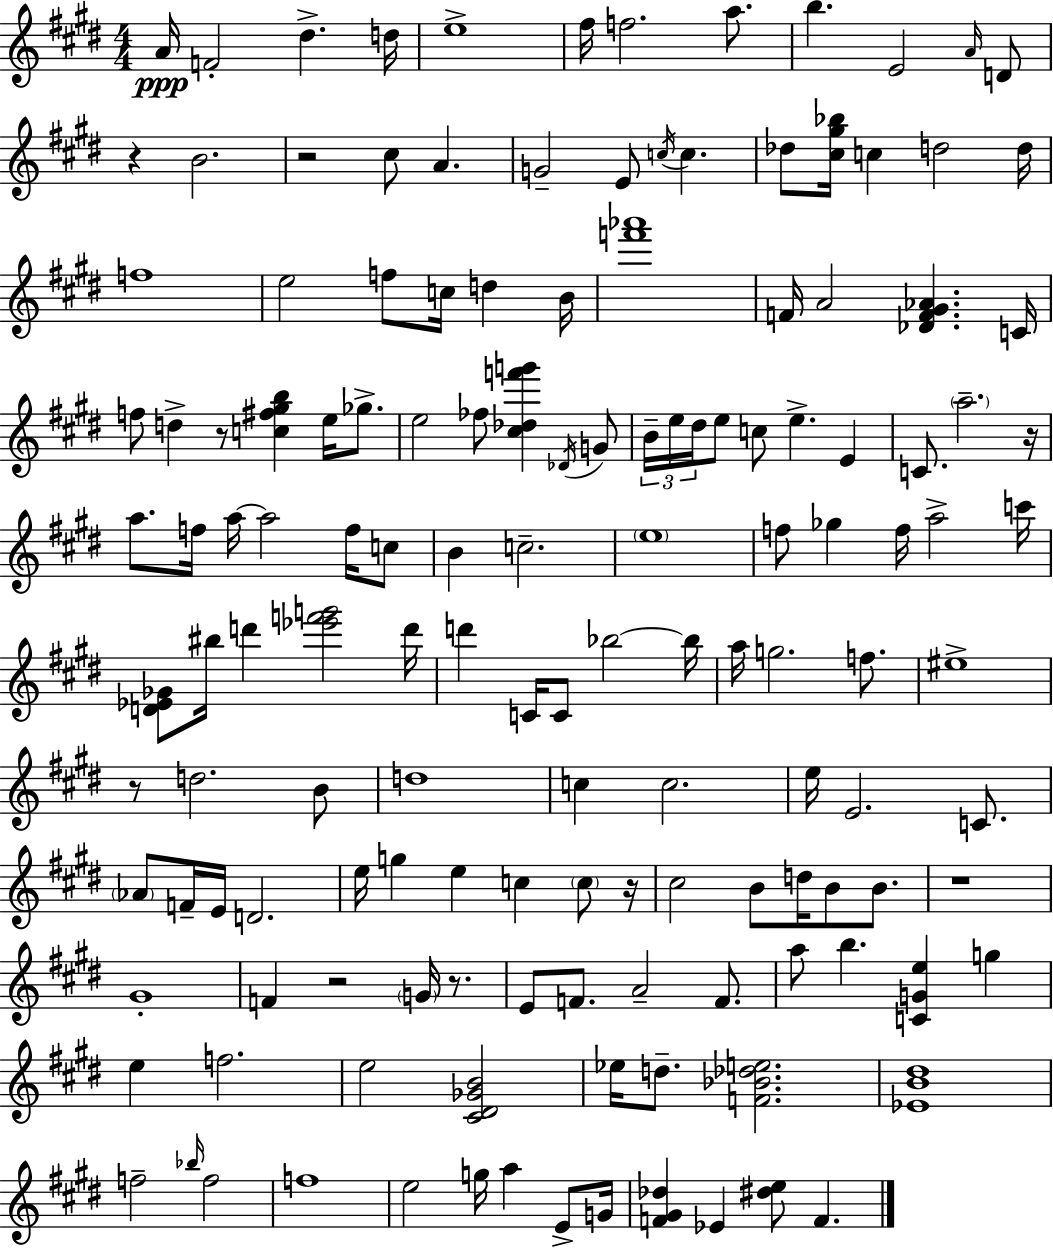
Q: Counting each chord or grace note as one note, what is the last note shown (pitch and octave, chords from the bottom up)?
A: F4